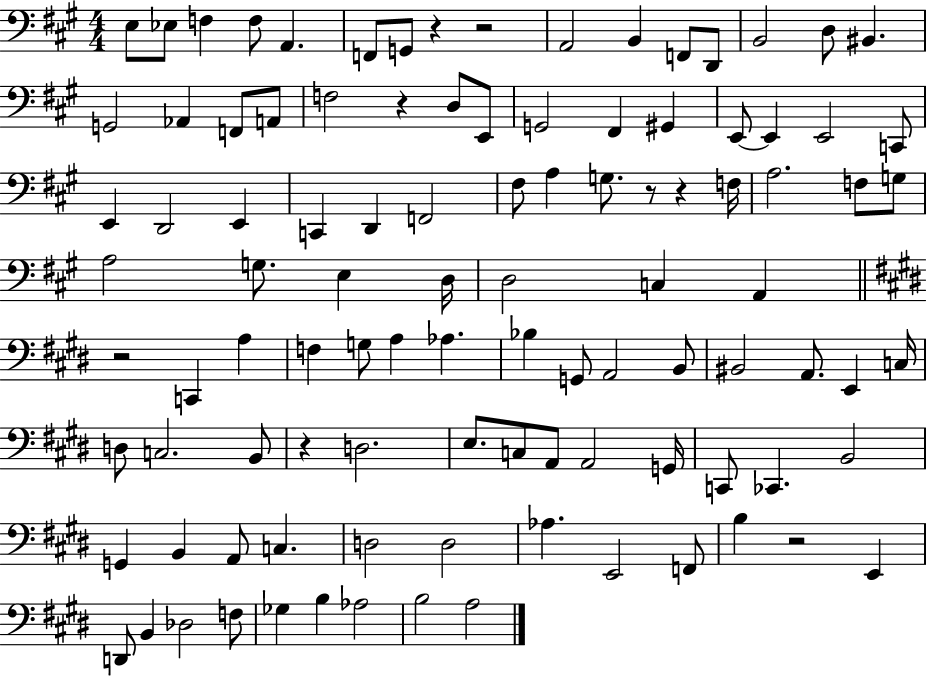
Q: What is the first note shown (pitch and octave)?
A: E3